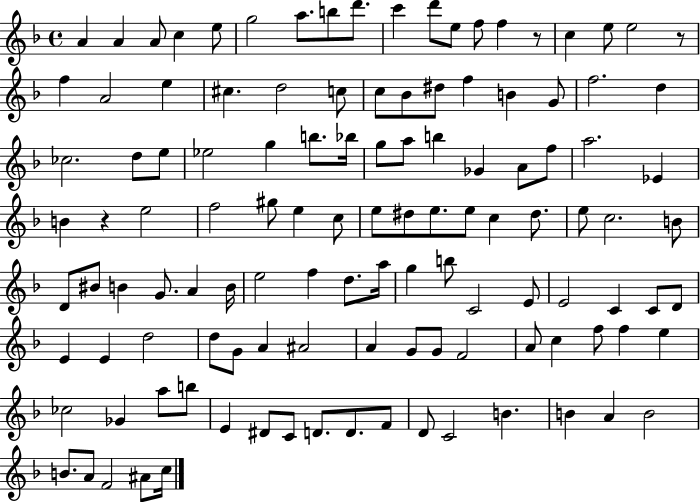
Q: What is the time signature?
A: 4/4